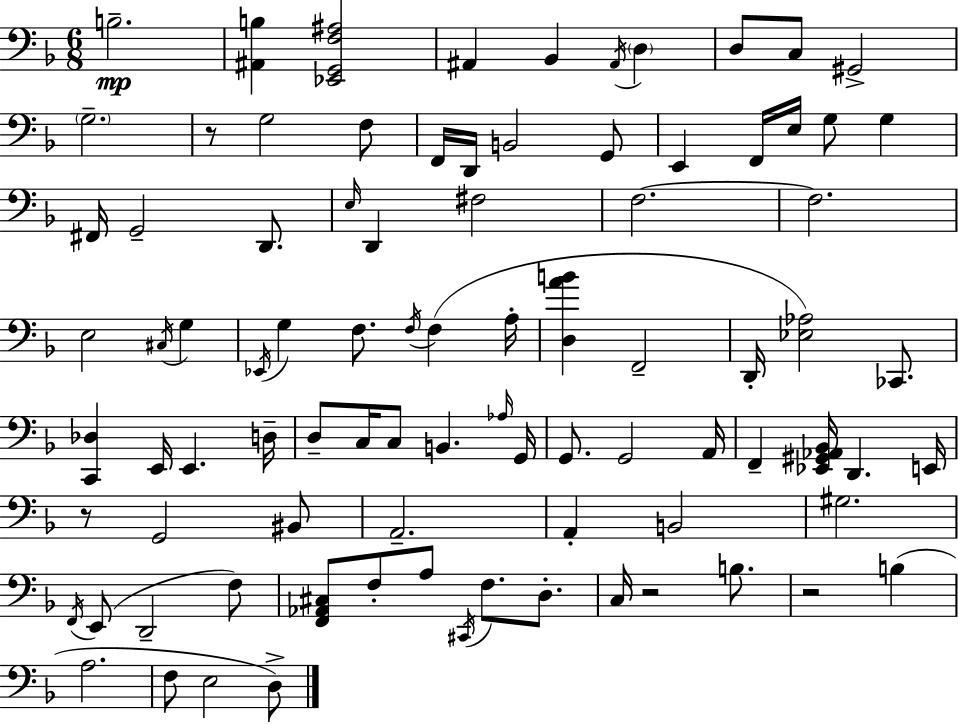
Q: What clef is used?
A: bass